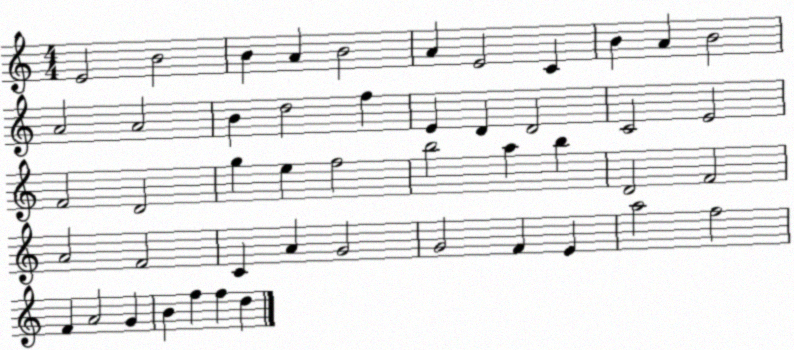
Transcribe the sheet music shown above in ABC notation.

X:1
T:
M:4/4
L:1/8
K:C
E4 B4 | B2 A2 B4 | A2 E4 C2 | B2 A2 B4 |
A4 A4 | B2 d4 f2 | E2 D2 D4 | C4 E4 |
F4 D4 | g2 e2 f4 | b4 a2 b2 | D4 F4 |
A4 F4 | C2 A2 G4 | G4 F2 E2 | a4 f4 |
F2 A4 G2 | B2 f2 f2 d2 |]